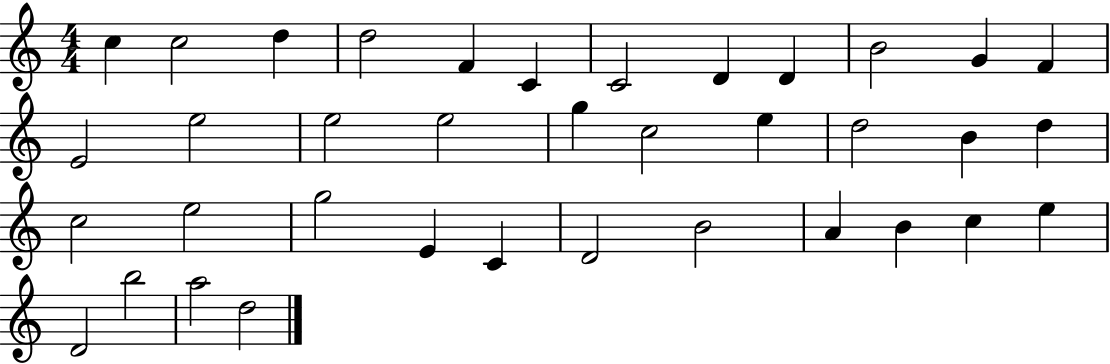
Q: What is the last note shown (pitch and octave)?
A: D5